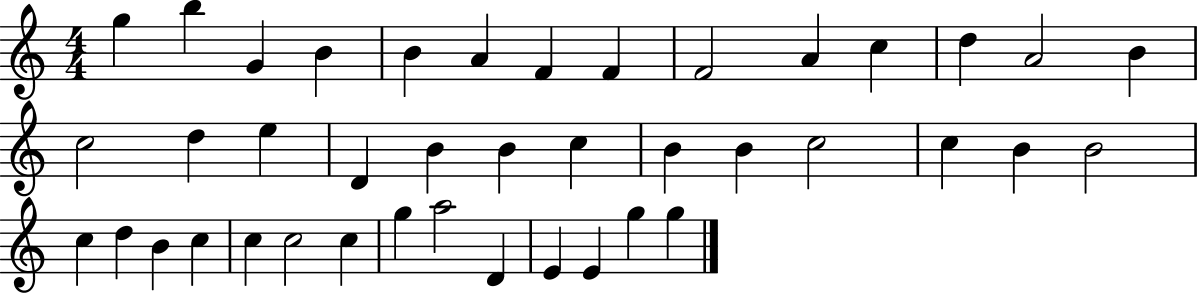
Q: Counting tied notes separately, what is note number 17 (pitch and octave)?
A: E5